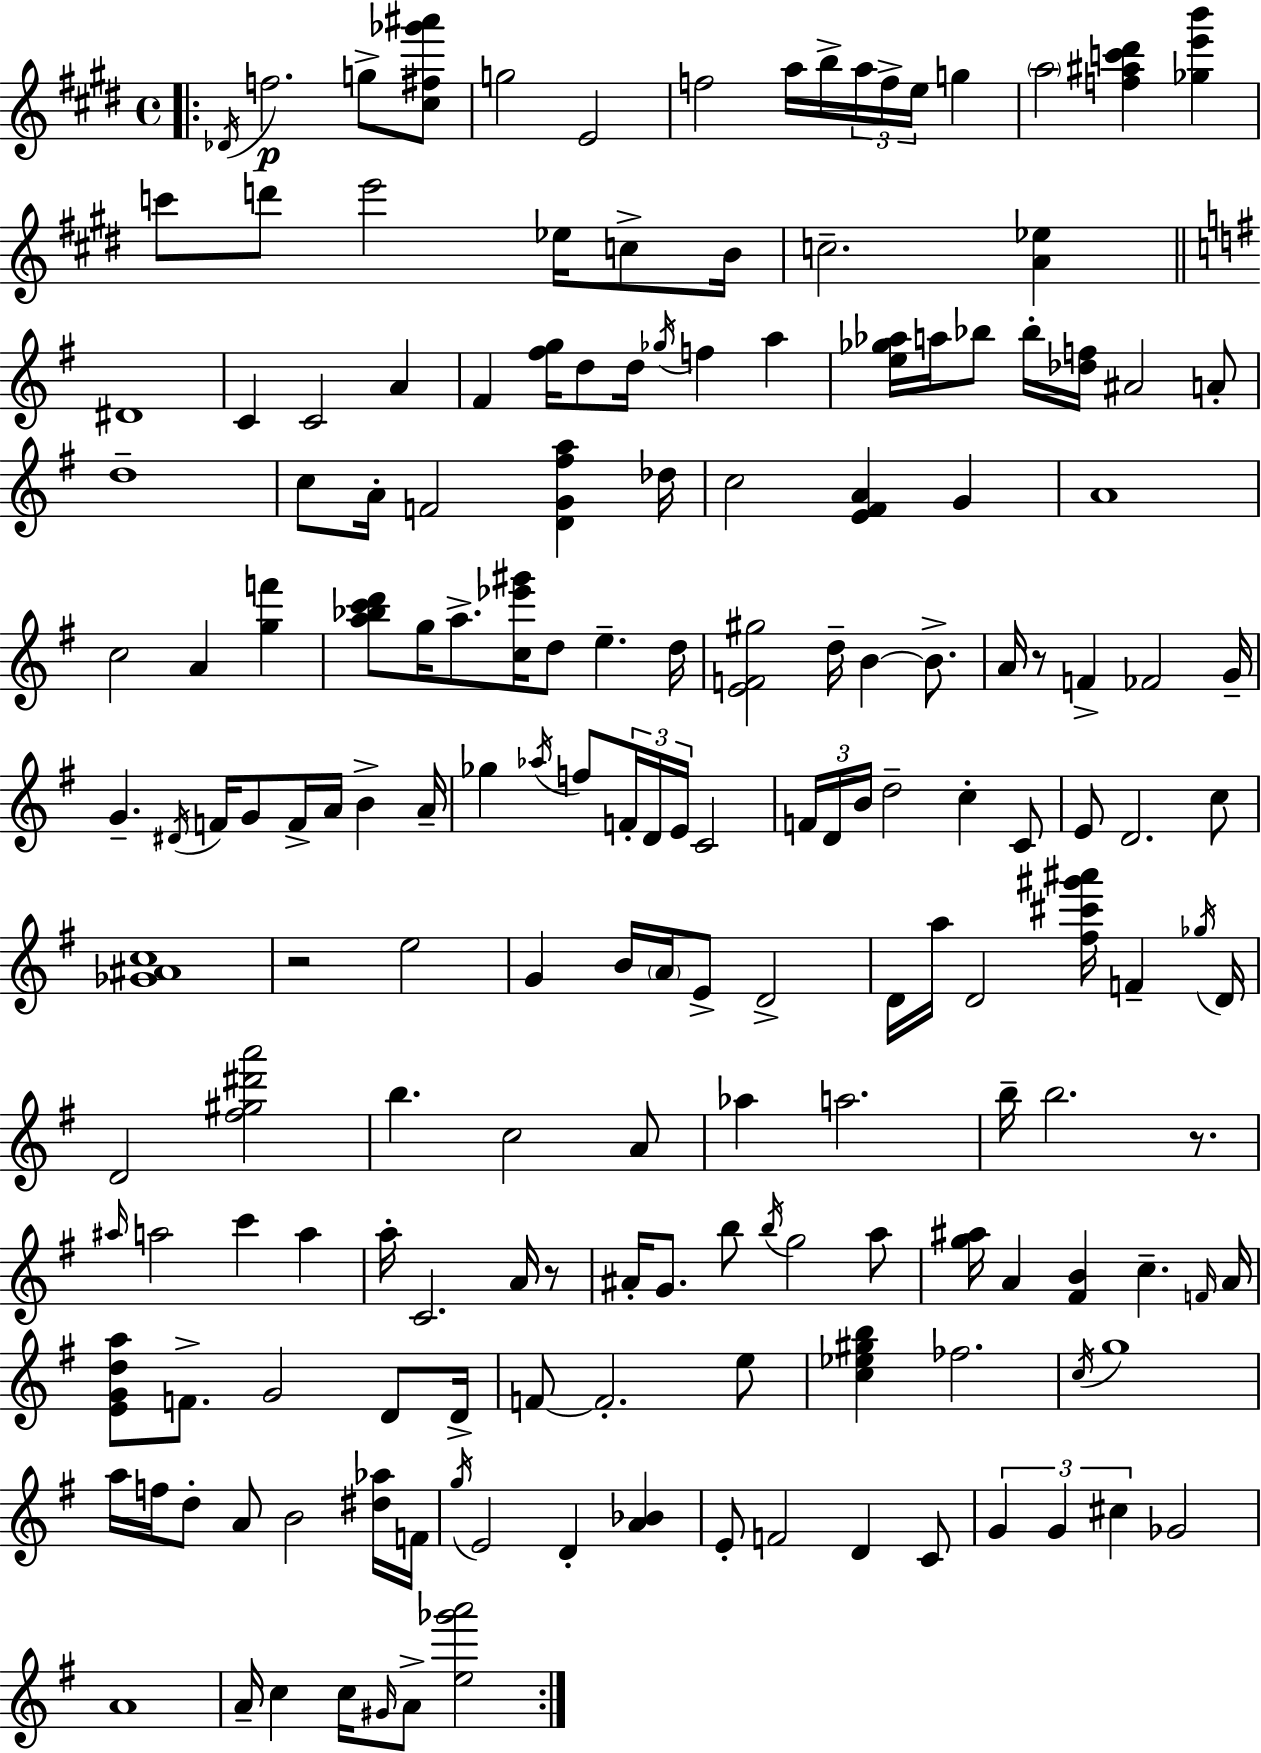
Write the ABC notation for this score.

X:1
T:
M:C
L:1/8
K:E
|: {/_D/2} !p!=f6 !accent!=g [c^f_g'^a'] | =g4 E4 | =f4 a/2 !accent!b/2 (3a/2 !accent!=f/2 e/2 =g2 | a4 [=f^a=c'd']2 [_ge'b']2 |
=c' =d' e'4 _e/2 !accent!=c B/2 | !tenuto!=c6 [A_e]2 ||
K:Em
^D8 | C2 C4 A2 | F2 [fg]/2 d d/2 {/_g/2} =f2 a2 | [e_g_a]/2 =a/2 _b ._b/2 [_d=f]/2 ^A4 .=A |
!tenuto!d8 | c .A/2 =F4 [DG^fa]2 _d/2 | c4 [EFA]2 G2 | A8 |
c4 A2 [g=f']2 | [a_bc'd'] g/2 !accent!a3/2 [c_e'^g']/2 d !tenuto!=e3 d/2 | [E=F^g]4 !tenuto!d/2 B2- !accent!B3/2 | A/2 z !accent!=F2 _F4 !tenuto!G/2 |
!tenuto!G3 {/^D/2} =F/2 G !accent!=F/2 A/2 !accent!B2 !tenuto!A/2 | _g2 {/_a/2} =f (3.=F/2 D/2 E/2 C4 | (3=F/2 D/2 B/2 !tenuto!d4 .c2 C | E D6 c |
[_G^Ac]8 | z4 e4 | G2 B/2 A/2 !accent!E !accent!D4 | D/2 a/2 D4 [f^c'^g'^a']/2 !tenuto!=F2 {/_g/2} D/2 |
D4 [f^g^d'a']4 | b3 c4 A | _a2 =a6 | !tenuto!b/2 b6 z3/2 |
{^a/2} =a4 c'2 =a2 | .a/2 C6 A/2 z | .^A/2 G3/2 b {/b/2} g4 =a | [g^a]/2 =A2 [FB]2 !tenuto!c3 {=F/2} =A/2 |
[EGda] !accent!=F3/2 G4 D !accent!D/2 | =F- .=F6 e | [c_e^gb]2 _f6 | {/c/2} g8 |
a/2 =f/2 .d A B4 [^d_a]/2 =F/2 | {/g/2} E4 .D2 [A_B]2 | .E =F4 D2 C | (3G2 G2 ^c2 _G4 |
A8 | !tenuto!A/2 c2 c/2 {^G/2} !accent!A [e_g'a']4 :|